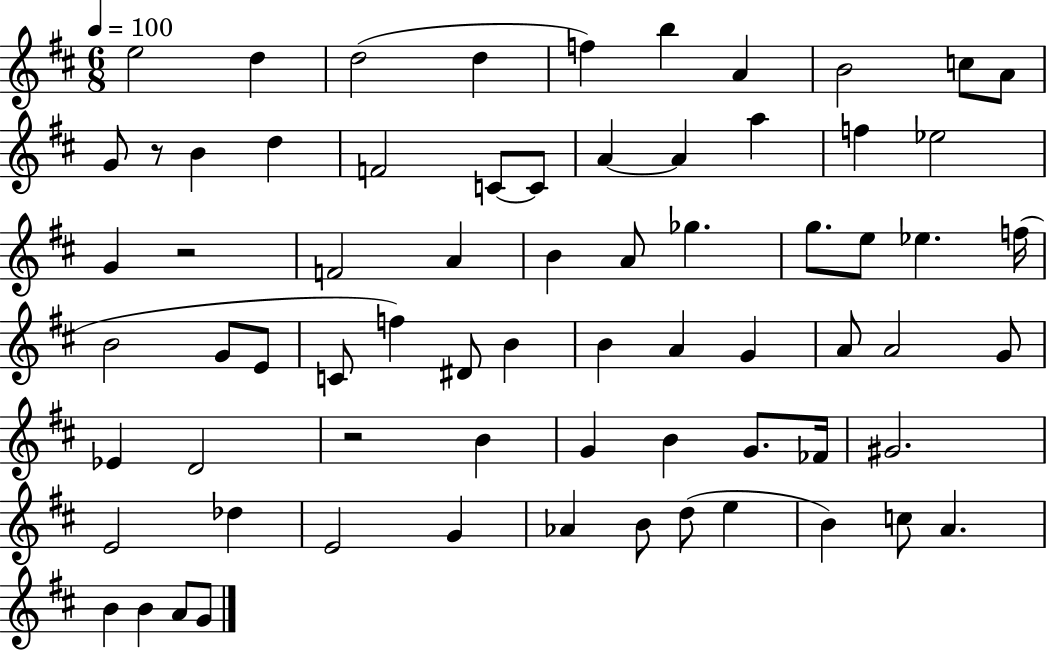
E5/h D5/q D5/h D5/q F5/q B5/q A4/q B4/h C5/e A4/e G4/e R/e B4/q D5/q F4/h C4/e C4/e A4/q A4/q A5/q F5/q Eb5/h G4/q R/h F4/h A4/q B4/q A4/e Gb5/q. G5/e. E5/e Eb5/q. F5/s B4/h G4/e E4/e C4/e F5/q D#4/e B4/q B4/q A4/q G4/q A4/e A4/h G4/e Eb4/q D4/h R/h B4/q G4/q B4/q G4/e. Fb4/s G#4/h. E4/h Db5/q E4/h G4/q Ab4/q B4/e D5/e E5/q B4/q C5/e A4/q. B4/q B4/q A4/e G4/e